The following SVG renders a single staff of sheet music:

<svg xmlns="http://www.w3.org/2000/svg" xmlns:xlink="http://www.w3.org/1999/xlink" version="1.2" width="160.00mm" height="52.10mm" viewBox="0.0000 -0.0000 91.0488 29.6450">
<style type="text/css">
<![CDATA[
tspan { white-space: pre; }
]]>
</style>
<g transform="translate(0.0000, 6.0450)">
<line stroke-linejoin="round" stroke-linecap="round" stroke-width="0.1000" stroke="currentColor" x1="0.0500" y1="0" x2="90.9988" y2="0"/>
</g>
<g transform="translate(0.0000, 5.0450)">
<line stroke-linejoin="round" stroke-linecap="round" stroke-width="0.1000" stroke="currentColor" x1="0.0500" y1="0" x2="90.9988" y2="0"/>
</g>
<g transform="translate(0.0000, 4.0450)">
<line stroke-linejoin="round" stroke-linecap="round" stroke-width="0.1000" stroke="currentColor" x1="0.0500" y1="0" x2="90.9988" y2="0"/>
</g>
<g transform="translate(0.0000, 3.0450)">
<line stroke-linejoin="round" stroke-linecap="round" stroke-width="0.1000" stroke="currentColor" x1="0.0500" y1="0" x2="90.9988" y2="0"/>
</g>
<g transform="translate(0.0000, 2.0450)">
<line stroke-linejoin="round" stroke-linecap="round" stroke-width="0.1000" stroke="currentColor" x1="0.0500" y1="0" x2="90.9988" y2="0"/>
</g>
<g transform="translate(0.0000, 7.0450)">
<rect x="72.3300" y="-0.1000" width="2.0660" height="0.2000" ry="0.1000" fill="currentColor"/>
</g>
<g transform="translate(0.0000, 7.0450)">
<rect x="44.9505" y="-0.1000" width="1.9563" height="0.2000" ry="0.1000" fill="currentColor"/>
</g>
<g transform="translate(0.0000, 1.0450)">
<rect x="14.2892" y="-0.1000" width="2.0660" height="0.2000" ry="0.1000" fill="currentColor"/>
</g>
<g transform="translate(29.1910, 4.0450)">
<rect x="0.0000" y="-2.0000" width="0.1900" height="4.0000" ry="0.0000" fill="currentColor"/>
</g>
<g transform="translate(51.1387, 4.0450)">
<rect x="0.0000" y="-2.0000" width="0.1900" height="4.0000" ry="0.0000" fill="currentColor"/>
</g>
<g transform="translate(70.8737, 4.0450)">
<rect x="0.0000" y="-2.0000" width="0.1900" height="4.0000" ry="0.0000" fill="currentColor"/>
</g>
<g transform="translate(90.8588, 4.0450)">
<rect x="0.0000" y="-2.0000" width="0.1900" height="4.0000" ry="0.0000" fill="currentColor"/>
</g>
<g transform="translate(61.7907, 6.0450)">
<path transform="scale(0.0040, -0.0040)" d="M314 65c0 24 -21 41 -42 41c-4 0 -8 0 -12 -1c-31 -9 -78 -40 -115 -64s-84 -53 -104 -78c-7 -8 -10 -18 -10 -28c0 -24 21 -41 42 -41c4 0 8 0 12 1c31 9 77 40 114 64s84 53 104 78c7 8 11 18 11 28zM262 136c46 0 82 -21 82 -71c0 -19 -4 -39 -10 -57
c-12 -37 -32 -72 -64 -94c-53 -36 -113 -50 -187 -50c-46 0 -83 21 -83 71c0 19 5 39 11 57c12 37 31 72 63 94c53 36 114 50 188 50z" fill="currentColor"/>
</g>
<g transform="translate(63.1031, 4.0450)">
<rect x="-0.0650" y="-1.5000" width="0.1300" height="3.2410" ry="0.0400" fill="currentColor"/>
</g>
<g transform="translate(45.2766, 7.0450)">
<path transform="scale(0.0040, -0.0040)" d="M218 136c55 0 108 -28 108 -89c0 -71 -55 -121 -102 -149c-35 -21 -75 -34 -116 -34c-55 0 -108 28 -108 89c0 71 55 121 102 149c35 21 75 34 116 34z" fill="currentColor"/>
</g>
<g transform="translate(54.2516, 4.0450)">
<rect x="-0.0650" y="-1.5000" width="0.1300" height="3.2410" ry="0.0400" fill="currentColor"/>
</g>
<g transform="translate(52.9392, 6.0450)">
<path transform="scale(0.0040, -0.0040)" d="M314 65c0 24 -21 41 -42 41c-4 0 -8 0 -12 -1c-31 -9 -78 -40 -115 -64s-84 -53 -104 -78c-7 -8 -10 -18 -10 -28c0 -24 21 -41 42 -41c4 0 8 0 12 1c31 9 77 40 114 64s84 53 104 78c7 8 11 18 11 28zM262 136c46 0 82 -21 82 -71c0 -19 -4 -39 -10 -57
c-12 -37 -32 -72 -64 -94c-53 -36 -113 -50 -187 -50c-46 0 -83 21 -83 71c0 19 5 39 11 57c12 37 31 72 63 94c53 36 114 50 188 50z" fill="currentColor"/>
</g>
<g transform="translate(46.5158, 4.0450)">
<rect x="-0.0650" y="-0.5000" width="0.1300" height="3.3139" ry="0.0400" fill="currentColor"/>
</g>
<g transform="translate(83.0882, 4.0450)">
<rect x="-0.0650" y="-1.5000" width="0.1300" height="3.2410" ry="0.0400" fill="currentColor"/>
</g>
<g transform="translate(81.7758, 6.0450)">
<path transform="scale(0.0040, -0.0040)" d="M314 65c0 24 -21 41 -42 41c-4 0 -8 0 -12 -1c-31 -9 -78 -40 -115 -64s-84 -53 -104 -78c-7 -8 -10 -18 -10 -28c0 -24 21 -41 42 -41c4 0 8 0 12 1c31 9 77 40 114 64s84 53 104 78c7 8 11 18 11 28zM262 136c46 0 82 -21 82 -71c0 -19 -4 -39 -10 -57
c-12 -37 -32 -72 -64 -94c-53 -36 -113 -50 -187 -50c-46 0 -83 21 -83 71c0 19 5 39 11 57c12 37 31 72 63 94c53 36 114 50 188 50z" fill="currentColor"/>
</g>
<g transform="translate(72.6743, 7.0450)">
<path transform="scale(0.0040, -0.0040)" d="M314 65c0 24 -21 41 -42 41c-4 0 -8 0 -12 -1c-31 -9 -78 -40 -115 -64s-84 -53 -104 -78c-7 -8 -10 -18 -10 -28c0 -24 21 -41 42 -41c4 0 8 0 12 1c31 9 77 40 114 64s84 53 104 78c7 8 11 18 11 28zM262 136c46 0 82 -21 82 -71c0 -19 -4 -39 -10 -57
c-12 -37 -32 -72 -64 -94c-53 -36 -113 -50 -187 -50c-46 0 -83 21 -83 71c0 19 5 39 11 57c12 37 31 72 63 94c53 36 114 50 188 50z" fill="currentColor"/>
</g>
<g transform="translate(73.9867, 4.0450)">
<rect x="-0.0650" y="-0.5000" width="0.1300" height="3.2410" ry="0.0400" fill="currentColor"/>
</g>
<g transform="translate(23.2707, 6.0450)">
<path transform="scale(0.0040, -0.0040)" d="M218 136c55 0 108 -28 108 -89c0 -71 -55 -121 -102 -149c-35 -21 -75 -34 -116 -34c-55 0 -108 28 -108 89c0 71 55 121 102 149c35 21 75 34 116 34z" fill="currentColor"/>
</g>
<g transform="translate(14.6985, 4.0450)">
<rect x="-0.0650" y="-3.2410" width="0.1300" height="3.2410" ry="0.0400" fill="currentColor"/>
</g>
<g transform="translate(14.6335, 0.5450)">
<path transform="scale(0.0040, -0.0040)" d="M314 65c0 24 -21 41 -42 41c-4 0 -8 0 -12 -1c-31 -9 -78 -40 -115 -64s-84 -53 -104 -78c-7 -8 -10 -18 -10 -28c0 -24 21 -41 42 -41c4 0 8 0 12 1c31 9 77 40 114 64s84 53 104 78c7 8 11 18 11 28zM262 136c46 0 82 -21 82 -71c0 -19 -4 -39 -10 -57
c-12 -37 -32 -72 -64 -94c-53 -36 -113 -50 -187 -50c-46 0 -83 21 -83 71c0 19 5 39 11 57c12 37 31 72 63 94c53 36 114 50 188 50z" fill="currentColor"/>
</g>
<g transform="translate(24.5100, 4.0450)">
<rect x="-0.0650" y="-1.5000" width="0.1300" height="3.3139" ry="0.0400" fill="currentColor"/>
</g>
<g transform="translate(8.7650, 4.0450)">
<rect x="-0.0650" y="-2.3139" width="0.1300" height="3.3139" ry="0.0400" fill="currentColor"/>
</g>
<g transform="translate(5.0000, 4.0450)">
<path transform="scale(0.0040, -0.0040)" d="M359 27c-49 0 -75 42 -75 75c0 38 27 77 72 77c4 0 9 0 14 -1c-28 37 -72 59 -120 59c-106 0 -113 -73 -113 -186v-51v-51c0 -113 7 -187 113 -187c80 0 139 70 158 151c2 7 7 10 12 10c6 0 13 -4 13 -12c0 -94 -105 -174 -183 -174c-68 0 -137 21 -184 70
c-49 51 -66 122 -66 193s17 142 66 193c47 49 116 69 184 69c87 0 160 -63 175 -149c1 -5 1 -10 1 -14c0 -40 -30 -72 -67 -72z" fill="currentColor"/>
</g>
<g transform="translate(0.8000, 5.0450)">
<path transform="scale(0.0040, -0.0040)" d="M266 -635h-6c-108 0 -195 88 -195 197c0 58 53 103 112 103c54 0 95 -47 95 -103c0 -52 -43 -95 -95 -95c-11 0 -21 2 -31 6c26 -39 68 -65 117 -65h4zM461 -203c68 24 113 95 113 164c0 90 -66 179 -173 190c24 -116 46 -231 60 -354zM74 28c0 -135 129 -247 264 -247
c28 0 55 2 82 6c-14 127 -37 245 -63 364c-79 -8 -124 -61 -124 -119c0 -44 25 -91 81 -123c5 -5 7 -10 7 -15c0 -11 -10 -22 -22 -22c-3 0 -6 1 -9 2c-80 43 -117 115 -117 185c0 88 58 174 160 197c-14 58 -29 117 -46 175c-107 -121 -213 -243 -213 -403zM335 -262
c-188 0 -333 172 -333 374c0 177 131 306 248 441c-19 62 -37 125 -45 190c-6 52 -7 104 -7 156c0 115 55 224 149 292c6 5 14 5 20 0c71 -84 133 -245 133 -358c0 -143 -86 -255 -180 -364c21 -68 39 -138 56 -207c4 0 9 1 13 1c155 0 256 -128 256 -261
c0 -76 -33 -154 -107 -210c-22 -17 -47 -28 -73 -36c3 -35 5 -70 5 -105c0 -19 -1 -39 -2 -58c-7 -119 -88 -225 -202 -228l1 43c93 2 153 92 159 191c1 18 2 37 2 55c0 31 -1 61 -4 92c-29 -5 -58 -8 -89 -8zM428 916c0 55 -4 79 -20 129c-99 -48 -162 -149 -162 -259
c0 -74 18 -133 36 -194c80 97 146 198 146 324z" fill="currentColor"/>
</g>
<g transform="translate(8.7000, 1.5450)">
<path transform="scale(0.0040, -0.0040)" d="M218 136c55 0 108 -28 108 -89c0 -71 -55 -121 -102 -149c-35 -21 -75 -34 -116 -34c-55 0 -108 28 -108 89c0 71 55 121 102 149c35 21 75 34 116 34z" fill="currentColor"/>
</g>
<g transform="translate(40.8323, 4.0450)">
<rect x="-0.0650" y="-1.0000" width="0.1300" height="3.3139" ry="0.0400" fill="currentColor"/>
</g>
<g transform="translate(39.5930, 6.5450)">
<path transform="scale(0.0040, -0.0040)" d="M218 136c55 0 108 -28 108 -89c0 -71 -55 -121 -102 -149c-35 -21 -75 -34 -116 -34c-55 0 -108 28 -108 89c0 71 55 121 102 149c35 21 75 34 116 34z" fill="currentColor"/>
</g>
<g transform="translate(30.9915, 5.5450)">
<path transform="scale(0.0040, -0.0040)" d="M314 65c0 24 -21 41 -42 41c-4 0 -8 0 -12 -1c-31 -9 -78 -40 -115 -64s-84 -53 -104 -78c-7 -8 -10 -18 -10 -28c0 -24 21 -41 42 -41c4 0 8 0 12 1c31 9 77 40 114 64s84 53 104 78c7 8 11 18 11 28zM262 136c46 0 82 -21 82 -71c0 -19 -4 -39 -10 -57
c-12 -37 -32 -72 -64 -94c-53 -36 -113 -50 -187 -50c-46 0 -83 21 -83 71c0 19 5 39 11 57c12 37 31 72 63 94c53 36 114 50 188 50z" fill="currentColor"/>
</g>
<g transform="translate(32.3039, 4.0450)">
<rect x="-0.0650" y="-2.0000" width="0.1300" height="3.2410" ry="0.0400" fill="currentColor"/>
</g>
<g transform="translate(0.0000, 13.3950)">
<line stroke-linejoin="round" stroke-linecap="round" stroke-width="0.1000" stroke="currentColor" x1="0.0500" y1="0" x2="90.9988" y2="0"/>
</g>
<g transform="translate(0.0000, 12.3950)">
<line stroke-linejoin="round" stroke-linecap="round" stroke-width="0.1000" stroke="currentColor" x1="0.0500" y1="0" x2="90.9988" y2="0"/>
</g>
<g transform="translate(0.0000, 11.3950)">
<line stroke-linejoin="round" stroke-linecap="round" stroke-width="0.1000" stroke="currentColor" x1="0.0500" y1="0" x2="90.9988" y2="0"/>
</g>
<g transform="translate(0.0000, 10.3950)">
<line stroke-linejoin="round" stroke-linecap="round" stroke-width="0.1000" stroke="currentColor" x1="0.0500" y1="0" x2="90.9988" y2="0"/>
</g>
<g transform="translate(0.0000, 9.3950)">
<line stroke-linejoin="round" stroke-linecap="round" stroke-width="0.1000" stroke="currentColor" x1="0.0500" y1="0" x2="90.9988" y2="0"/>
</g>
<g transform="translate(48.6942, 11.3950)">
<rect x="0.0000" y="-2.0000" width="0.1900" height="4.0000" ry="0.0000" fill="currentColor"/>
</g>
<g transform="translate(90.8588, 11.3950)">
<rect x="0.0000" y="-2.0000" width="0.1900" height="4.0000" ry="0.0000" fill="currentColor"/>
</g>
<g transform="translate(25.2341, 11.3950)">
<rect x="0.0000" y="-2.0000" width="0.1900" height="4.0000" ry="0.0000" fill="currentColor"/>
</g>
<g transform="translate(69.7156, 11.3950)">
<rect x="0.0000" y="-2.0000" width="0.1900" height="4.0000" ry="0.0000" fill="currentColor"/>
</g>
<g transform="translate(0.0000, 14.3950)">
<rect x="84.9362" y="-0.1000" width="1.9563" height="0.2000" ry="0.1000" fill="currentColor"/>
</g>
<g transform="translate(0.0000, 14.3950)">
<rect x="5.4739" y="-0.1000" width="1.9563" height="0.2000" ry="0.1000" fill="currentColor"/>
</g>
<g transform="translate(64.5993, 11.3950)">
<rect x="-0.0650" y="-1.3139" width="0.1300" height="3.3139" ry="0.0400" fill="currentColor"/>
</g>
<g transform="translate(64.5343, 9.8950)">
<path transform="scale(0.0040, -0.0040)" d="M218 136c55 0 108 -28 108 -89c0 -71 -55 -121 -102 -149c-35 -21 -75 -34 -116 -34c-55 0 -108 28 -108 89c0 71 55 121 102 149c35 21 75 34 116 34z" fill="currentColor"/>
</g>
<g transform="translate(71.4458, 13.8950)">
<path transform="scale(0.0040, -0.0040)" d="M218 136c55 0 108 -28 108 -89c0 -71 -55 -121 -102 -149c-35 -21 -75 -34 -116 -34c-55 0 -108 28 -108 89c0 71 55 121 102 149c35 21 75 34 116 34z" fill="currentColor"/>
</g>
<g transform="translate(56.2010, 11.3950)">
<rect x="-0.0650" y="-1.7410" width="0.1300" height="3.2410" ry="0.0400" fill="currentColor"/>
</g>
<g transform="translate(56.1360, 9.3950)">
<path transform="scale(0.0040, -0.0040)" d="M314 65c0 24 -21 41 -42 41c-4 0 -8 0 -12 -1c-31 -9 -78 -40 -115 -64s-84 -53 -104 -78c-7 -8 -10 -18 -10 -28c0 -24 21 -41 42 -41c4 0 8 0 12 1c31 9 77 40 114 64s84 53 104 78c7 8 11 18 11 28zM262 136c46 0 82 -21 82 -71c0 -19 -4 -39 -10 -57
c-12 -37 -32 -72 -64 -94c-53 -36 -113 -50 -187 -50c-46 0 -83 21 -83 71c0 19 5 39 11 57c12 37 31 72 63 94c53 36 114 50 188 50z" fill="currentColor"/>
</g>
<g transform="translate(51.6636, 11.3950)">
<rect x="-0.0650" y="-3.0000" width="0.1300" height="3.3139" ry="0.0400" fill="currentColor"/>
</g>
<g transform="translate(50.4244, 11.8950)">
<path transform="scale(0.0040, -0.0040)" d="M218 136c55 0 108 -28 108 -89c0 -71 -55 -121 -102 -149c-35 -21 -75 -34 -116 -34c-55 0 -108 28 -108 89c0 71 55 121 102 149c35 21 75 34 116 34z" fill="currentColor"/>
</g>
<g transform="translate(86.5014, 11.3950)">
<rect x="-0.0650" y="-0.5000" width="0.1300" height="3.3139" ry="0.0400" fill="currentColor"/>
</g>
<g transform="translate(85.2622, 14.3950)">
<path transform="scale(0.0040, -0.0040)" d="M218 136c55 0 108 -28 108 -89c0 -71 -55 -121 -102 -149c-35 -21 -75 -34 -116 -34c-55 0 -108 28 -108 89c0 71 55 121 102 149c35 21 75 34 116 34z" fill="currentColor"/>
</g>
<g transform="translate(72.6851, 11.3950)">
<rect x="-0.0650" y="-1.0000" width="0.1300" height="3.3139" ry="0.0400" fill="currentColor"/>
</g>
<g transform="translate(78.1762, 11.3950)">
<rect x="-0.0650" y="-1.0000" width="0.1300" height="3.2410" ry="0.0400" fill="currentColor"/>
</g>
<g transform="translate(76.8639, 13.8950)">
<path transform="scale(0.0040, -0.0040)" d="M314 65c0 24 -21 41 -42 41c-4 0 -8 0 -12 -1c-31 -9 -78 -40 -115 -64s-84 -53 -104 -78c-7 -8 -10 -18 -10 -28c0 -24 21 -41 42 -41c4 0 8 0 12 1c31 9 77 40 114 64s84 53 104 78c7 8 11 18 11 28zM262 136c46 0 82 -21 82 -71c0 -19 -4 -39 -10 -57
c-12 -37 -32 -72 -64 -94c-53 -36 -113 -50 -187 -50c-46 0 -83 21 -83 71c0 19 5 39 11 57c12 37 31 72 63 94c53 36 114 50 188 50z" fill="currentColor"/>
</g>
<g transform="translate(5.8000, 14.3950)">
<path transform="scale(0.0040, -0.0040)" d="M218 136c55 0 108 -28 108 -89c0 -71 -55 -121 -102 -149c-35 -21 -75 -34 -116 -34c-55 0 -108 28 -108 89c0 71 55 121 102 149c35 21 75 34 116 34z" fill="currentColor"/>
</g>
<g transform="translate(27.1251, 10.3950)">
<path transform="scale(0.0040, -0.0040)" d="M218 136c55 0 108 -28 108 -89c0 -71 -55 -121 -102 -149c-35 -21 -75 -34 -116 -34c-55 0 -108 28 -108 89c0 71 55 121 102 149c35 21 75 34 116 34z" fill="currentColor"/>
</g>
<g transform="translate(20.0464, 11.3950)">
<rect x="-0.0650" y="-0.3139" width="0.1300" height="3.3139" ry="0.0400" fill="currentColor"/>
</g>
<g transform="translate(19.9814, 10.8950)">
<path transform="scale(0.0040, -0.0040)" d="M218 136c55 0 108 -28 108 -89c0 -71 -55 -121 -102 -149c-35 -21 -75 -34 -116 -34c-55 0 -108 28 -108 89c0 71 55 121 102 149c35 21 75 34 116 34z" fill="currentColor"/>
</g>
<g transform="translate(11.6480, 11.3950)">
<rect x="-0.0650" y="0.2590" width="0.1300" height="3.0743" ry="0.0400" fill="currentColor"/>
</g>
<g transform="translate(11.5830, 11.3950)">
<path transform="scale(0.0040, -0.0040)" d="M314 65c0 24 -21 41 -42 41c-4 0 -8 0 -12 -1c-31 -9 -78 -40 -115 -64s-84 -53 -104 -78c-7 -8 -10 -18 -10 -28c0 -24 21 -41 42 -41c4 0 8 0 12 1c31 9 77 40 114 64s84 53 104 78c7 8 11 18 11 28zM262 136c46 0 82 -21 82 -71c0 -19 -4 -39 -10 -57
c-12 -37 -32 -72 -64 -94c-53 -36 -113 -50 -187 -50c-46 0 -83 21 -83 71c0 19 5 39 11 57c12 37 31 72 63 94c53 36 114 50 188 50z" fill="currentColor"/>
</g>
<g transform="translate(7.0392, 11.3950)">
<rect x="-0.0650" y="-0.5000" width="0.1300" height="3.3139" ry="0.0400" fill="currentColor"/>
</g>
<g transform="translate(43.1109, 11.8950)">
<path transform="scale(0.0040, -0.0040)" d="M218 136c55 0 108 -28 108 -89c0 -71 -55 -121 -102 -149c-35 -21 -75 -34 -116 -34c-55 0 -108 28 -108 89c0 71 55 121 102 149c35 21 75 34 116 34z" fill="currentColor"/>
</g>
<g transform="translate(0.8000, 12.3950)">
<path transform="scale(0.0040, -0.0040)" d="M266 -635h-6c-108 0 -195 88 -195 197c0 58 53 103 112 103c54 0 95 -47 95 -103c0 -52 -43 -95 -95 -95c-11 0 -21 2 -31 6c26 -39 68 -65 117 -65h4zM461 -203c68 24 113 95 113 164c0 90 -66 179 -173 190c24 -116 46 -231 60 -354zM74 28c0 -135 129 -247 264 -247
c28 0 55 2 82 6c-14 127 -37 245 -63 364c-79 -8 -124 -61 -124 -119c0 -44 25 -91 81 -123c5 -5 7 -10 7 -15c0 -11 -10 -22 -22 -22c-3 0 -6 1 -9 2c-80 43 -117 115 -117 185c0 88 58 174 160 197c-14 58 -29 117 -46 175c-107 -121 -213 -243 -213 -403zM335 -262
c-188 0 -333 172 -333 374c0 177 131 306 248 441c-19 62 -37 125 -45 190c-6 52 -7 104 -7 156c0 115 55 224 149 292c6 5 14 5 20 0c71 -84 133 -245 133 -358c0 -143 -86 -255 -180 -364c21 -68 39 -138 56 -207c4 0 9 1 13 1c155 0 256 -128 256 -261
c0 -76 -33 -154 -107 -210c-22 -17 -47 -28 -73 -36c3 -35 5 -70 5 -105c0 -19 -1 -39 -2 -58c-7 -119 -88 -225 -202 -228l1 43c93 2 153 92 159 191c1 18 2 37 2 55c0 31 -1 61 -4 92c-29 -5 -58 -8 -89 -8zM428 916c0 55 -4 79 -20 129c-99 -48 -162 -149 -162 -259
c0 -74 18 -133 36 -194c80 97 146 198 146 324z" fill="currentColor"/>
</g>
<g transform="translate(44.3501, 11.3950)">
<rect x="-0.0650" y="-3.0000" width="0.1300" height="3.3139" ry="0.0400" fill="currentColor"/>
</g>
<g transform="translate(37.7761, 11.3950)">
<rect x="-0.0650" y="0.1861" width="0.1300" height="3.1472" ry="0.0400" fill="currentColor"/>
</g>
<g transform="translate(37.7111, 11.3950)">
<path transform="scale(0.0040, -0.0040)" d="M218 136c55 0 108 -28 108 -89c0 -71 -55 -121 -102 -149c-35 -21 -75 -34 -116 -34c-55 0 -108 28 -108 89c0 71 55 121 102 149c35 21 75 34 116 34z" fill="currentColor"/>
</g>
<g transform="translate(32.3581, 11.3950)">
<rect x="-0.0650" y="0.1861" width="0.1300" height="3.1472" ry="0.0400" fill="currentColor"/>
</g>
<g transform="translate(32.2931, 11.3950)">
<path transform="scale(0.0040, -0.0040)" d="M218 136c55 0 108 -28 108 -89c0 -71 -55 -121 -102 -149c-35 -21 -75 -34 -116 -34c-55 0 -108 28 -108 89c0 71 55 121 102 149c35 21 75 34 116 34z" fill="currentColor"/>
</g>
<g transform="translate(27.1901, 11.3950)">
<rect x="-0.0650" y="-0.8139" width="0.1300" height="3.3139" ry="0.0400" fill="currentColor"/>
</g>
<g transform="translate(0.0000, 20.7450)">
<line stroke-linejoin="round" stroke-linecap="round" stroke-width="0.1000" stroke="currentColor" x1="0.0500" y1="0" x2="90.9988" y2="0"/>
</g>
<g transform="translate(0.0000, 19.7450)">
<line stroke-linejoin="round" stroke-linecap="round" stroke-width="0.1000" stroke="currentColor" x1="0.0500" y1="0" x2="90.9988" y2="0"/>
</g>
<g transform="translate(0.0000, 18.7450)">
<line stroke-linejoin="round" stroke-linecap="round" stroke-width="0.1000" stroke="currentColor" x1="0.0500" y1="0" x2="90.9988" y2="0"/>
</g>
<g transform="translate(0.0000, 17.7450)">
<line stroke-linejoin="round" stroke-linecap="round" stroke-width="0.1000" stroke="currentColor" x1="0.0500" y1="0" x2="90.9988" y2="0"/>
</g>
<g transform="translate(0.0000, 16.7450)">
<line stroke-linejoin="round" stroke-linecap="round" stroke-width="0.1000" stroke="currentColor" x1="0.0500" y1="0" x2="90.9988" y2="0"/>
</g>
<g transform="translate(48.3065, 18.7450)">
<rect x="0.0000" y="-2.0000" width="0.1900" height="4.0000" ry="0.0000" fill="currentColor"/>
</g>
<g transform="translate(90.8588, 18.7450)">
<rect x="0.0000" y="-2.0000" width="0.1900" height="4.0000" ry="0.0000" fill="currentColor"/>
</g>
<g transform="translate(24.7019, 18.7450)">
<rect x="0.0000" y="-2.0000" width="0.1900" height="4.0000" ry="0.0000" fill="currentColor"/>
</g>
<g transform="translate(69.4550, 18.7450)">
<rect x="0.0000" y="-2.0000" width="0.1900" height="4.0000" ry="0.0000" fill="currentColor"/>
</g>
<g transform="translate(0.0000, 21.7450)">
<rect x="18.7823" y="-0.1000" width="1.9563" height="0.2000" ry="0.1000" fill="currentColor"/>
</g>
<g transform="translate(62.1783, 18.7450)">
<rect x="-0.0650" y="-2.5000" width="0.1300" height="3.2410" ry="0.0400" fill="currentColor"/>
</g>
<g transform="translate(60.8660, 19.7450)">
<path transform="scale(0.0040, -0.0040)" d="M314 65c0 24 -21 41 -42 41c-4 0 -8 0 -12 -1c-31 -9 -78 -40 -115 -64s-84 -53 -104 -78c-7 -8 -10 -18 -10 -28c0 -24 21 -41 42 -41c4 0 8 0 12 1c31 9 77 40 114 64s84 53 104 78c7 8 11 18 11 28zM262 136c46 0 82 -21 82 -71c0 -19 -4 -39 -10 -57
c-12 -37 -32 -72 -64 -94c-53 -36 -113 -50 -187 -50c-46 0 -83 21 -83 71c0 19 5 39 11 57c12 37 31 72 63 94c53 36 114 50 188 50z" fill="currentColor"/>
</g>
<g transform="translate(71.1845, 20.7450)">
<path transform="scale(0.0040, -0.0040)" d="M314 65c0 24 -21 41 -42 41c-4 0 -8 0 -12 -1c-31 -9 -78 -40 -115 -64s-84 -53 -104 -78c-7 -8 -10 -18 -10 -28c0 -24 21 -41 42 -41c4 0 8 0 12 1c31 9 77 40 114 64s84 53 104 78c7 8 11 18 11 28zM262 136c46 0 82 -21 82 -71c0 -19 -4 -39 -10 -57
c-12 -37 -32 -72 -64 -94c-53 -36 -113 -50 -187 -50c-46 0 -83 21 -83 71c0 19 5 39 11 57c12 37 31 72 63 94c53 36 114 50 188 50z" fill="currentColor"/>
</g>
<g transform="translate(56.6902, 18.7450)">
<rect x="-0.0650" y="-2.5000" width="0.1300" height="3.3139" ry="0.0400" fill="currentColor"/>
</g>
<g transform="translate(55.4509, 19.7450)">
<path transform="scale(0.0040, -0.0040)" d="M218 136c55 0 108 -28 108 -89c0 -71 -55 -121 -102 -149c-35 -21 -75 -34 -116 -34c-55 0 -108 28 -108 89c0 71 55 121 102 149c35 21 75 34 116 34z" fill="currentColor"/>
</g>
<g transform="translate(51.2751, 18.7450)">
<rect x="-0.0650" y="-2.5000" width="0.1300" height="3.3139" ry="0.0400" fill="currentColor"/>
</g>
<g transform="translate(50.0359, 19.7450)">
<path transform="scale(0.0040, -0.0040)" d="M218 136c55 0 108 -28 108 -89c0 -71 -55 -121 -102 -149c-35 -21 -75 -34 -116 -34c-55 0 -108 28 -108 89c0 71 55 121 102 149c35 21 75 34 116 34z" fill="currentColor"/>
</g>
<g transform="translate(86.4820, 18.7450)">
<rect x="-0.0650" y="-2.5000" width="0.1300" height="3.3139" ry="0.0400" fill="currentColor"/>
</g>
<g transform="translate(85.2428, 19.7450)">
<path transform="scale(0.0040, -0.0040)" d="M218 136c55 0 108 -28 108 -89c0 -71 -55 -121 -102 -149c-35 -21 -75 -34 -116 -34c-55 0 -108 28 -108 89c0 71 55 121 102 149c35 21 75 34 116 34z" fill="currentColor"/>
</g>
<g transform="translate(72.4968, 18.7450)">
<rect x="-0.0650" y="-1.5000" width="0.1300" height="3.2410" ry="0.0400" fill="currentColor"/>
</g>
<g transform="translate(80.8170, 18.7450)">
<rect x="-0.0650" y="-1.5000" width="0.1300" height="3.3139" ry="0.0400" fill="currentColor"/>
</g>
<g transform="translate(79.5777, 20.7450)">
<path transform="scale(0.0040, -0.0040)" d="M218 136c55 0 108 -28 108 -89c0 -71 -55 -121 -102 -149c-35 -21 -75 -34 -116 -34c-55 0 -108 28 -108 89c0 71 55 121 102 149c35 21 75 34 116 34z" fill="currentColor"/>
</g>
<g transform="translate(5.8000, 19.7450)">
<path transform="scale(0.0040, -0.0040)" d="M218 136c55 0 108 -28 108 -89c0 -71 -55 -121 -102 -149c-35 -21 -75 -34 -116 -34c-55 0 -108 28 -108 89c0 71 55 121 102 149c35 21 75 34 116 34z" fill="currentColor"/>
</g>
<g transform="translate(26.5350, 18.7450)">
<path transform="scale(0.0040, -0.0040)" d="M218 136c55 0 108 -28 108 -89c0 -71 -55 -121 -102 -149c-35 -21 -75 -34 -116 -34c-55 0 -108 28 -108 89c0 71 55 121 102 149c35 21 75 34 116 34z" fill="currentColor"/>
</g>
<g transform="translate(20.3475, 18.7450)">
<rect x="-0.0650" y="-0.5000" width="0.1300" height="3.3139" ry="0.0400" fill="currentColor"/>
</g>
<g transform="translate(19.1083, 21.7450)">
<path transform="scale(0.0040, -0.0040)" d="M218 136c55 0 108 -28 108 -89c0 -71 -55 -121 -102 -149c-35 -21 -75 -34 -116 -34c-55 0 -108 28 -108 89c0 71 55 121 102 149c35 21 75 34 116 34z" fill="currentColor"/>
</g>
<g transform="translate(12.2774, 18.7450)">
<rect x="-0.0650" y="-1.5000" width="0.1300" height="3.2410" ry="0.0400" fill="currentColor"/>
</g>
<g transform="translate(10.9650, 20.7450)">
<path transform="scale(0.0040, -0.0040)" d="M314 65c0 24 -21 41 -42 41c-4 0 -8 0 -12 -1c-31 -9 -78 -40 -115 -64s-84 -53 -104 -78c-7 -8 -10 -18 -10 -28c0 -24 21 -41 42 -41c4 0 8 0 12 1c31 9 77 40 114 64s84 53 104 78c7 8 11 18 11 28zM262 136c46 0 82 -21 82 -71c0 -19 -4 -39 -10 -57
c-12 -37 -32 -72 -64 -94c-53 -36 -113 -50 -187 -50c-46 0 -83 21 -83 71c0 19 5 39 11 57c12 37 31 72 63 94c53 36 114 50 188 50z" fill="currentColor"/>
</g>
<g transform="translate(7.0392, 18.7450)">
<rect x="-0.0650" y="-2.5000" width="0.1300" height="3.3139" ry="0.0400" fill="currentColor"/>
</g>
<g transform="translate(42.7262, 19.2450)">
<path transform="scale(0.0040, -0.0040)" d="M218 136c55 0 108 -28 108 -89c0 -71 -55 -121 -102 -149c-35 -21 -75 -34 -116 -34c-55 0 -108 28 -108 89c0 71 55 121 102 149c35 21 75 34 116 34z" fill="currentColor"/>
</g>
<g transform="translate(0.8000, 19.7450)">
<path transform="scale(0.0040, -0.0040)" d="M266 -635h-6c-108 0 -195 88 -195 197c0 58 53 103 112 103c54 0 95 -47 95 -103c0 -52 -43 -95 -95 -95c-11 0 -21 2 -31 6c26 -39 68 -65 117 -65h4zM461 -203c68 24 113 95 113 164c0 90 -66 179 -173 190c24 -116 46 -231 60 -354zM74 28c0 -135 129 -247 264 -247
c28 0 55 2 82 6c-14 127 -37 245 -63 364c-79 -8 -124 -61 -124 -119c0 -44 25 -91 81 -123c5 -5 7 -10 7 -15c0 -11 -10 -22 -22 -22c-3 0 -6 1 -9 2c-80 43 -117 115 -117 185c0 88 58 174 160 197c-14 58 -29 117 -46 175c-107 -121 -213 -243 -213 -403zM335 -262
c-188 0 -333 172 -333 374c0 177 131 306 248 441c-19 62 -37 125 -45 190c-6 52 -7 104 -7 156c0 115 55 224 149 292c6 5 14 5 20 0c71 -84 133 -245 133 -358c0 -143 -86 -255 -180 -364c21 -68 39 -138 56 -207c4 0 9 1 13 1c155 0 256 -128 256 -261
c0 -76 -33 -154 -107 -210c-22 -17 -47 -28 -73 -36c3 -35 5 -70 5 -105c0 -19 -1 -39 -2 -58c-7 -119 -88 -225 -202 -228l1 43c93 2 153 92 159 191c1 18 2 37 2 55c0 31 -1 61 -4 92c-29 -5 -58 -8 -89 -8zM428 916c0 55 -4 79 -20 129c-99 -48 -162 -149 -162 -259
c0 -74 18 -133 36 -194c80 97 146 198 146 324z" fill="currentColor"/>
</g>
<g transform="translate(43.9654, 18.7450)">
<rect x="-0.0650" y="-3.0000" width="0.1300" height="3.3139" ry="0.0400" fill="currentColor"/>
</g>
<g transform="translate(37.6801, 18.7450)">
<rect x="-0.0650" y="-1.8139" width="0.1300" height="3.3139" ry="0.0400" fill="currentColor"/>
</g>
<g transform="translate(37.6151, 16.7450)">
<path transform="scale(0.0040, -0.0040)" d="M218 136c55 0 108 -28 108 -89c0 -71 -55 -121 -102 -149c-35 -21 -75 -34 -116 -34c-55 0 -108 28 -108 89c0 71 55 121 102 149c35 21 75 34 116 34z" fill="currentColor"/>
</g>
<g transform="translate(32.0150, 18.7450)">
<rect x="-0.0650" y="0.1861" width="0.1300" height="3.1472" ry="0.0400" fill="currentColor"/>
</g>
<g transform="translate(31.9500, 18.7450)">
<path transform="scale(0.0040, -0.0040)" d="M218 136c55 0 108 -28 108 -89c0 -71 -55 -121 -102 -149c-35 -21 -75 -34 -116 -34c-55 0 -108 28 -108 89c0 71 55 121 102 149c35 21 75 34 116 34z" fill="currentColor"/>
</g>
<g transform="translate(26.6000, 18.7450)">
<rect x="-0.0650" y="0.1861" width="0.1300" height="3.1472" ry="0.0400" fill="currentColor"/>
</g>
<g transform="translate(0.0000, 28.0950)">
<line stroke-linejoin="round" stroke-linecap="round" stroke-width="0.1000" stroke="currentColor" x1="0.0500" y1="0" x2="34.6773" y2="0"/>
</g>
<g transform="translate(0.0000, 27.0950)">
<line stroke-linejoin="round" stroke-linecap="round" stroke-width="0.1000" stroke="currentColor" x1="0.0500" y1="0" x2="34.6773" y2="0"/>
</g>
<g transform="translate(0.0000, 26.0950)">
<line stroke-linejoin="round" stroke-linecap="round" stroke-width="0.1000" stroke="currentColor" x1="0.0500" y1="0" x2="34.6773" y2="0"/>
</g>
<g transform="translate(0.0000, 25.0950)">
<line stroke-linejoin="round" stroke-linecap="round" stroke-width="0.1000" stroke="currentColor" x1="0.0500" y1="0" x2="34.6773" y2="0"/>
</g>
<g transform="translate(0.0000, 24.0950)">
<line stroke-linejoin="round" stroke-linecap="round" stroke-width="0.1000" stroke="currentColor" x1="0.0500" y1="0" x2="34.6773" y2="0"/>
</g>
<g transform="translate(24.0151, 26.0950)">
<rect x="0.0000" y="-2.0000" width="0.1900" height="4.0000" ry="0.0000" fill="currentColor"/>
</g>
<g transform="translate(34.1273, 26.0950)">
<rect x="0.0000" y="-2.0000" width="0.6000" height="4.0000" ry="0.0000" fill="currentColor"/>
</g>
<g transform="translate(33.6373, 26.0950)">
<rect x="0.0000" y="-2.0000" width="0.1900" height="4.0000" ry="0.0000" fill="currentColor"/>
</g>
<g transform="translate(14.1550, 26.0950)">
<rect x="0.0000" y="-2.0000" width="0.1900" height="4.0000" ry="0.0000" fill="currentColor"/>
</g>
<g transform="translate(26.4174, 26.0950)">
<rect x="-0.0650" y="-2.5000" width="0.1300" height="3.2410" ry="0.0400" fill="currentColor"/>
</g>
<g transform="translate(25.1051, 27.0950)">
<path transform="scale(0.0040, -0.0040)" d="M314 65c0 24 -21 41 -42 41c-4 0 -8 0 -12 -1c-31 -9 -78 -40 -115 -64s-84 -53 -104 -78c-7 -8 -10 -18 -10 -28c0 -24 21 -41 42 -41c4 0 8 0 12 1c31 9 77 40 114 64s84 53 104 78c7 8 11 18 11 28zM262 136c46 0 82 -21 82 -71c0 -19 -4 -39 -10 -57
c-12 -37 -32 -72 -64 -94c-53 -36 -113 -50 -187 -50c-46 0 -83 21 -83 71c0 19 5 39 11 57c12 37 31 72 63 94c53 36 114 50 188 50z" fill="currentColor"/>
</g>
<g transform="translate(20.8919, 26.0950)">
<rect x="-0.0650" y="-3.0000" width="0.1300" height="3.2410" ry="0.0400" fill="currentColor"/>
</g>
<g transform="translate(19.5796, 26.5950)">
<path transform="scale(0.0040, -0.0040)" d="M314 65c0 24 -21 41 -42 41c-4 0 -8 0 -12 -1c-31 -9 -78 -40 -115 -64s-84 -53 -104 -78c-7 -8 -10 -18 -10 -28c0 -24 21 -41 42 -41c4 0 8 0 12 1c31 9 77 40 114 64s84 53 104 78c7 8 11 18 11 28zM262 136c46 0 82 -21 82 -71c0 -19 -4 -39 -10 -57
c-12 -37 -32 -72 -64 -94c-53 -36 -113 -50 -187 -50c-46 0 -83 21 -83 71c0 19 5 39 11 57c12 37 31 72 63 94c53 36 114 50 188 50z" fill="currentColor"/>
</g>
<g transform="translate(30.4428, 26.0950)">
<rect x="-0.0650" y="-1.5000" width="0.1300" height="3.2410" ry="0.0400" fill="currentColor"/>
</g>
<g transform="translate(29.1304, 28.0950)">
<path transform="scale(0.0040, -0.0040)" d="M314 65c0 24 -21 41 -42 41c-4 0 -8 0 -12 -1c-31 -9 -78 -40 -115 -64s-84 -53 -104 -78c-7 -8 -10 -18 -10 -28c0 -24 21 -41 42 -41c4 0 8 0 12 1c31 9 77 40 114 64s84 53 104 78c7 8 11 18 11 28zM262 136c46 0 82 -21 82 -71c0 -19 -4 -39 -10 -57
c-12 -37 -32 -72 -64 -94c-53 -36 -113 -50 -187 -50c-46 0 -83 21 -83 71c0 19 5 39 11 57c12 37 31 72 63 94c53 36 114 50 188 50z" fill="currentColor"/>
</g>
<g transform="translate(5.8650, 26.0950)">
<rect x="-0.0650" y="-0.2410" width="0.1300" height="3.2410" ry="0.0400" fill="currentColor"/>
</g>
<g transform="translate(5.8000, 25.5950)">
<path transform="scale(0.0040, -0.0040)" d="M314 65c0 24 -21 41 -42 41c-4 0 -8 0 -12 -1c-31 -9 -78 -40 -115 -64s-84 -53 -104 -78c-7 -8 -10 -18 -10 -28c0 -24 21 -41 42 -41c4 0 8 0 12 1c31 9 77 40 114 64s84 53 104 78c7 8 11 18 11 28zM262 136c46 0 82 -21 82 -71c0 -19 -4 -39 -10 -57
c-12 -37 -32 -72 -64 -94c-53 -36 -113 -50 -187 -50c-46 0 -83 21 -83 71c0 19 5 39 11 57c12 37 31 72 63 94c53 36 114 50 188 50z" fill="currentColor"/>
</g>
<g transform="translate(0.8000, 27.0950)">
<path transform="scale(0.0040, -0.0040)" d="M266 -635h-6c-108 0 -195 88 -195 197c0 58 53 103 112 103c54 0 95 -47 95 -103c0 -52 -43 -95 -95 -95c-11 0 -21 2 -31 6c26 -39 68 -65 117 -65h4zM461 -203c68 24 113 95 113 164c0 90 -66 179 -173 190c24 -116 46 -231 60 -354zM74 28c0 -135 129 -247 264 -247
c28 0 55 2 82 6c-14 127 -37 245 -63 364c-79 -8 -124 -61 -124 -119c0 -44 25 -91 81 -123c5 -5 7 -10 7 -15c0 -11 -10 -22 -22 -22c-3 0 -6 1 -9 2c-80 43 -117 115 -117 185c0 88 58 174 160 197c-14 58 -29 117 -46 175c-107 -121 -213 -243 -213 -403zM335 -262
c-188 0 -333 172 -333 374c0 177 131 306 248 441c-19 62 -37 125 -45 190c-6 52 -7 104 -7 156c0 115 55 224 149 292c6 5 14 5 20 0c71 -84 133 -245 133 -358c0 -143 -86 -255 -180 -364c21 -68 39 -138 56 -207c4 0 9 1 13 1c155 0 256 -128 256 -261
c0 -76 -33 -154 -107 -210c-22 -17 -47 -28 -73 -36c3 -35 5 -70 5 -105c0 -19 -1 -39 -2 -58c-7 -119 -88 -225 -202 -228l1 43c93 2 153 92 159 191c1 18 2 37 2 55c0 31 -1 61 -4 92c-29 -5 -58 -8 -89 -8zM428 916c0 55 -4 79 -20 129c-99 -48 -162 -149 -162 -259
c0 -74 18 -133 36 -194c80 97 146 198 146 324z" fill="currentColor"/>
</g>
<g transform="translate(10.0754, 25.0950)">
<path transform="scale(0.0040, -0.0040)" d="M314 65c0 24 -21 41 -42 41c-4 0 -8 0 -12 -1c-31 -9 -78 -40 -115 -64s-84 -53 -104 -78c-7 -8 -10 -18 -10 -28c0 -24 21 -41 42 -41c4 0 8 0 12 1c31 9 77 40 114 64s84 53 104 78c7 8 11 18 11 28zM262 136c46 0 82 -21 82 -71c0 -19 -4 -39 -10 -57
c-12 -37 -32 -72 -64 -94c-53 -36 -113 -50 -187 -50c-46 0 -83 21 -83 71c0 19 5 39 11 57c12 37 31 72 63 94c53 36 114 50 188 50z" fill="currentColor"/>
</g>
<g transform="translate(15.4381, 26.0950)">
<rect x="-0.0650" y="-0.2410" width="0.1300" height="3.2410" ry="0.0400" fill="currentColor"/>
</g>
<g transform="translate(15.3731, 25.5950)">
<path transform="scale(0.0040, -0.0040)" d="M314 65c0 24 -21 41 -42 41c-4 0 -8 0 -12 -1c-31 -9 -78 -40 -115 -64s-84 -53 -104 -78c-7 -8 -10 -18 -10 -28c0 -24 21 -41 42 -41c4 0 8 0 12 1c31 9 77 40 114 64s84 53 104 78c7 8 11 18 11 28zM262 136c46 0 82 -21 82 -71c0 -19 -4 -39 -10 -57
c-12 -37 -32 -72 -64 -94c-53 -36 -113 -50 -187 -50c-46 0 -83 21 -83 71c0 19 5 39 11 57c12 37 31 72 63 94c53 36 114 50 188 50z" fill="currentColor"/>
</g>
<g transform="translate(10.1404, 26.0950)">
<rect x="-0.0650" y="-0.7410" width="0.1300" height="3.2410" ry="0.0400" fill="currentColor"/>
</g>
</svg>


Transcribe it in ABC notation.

X:1
T:
M:C
L:1/8
K:C
g2 b4 E2 | F4 D2 C2 | E4 E4 | C4 E4 |
C2 B4 c2 | d2 B2 B2 A2 | A2 f4 e2 | D2 D4 C2 |
G2 E4 C2 | B2 B2 f2 A2 | G2 G2 G4 | E4 E2 G2 |
c4 d4 | c4 A4 | G4 E4 |]